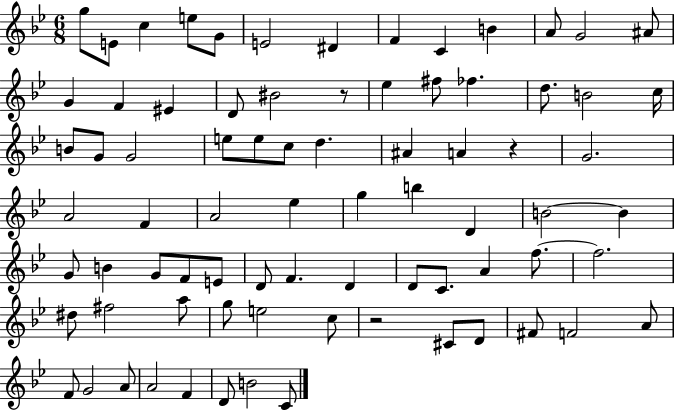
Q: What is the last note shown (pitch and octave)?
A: C4